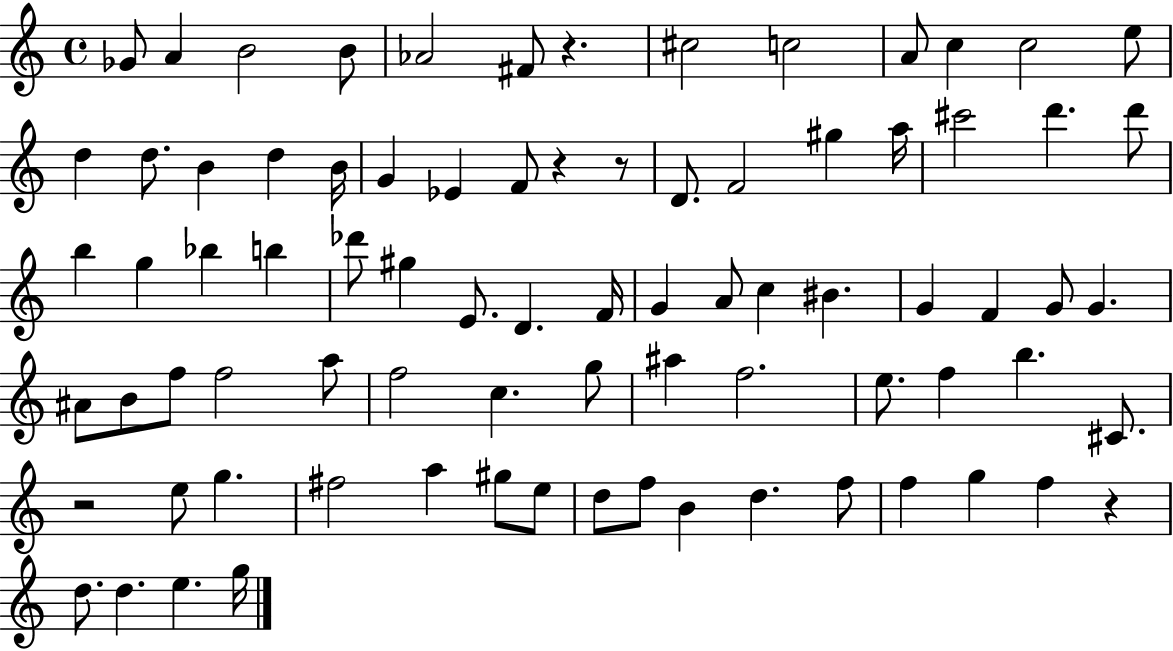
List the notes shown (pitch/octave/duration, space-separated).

Gb4/e A4/q B4/h B4/e Ab4/h F#4/e R/q. C#5/h C5/h A4/e C5/q C5/h E5/e D5/q D5/e. B4/q D5/q B4/s G4/q Eb4/q F4/e R/q R/e D4/e. F4/h G#5/q A5/s C#6/h D6/q. D6/e B5/q G5/q Bb5/q B5/q Db6/e G#5/q E4/e. D4/q. F4/s G4/q A4/e C5/q B#4/q. G4/q F4/q G4/e G4/q. A#4/e B4/e F5/e F5/h A5/e F5/h C5/q. G5/e A#5/q F5/h. E5/e. F5/q B5/q. C#4/e. R/h E5/e G5/q. F#5/h A5/q G#5/e E5/e D5/e F5/e B4/q D5/q. F5/e F5/q G5/q F5/q R/q D5/e. D5/q. E5/q. G5/s